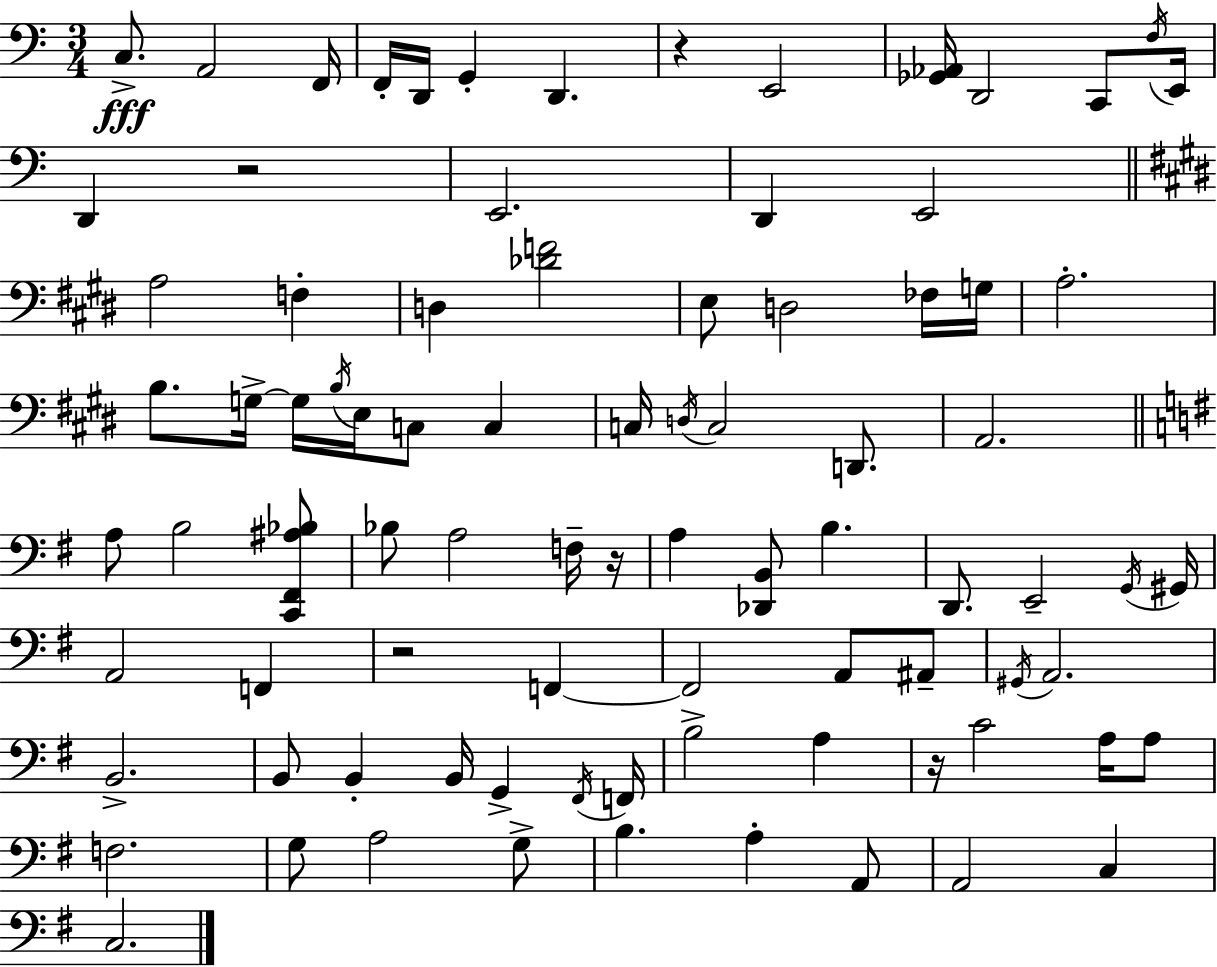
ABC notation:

X:1
T:
M:3/4
L:1/8
K:C clef=bass
!fff!!accent!C,3/2 A,,4 F,,/2 | .F,,/2 D,,/2 .G,,2 D,,3 | z2 E,,4 | [_G,,_A,,]/2 D,,4 C,, {/F,/2} E,,/2 |
D,,2 z4 | E,,6 | D,,2 E,,4 ||
K:E clef=bass
A,4 .=F,2 | =D,2 [_D=F]4 | E, =D,4 _F,/2 =G,/2 | .A,6 |
B,3/2 !accent!=G,/2- =G,/2 {/B,/2} E,/2 =C, =C,2 | =C,/2 {/=D,/2} =C,4 =D,,3/2 | A,,6 ||
K:G clef=bass
A, B,4 [C,,F,,^A,_B,] | _B, A,4 !tenuto!=F,/2 z/2 | A,2 [_D,,B,,] B,3 | D,,3/2 !tenuto!E,,4 {/G,,/2} ^G,,/2 |
A,,4 =F,,2 | z4 =F,,2- | =F,,4 A,, !tenuto!^A,, | {/^G,,/2} A,,6 |
!accent!B,,6 | B,, .B,,2 B,,/2 !accent!G,,2 {/F,,/2} =F,,/2 | !accent!B,4 A,2 | z/2 C4 A,/2 A, |
=F,6 | G, A,4 !accent!G, | B,3 .A,2 A,, | A,,4 C,2 |
C,6 |]